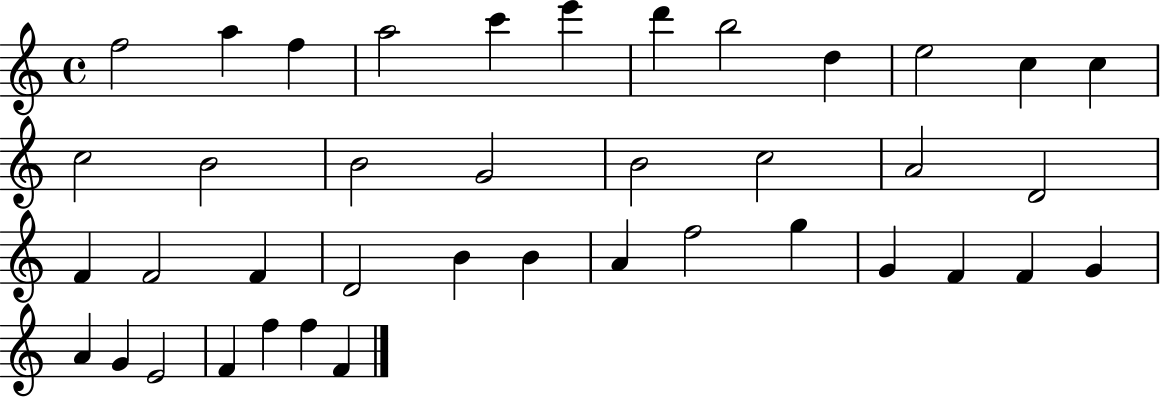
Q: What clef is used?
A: treble